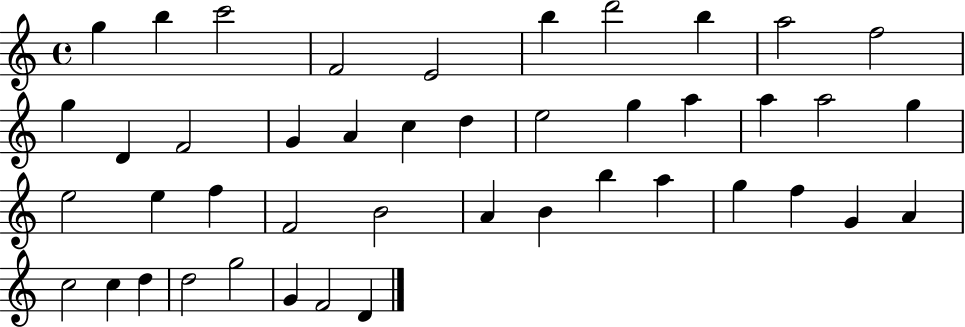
{
  \clef treble
  \time 4/4
  \defaultTimeSignature
  \key c \major
  g''4 b''4 c'''2 | f'2 e'2 | b''4 d'''2 b''4 | a''2 f''2 | \break g''4 d'4 f'2 | g'4 a'4 c''4 d''4 | e''2 g''4 a''4 | a''4 a''2 g''4 | \break e''2 e''4 f''4 | f'2 b'2 | a'4 b'4 b''4 a''4 | g''4 f''4 g'4 a'4 | \break c''2 c''4 d''4 | d''2 g''2 | g'4 f'2 d'4 | \bar "|."
}